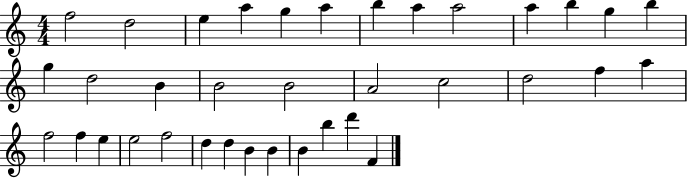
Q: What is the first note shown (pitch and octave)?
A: F5